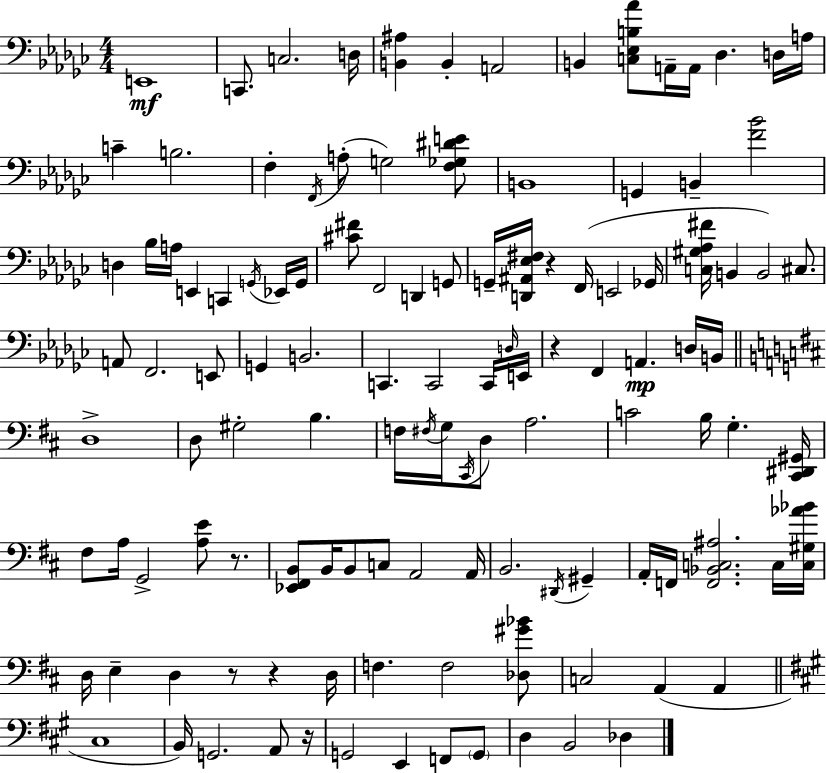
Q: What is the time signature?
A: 4/4